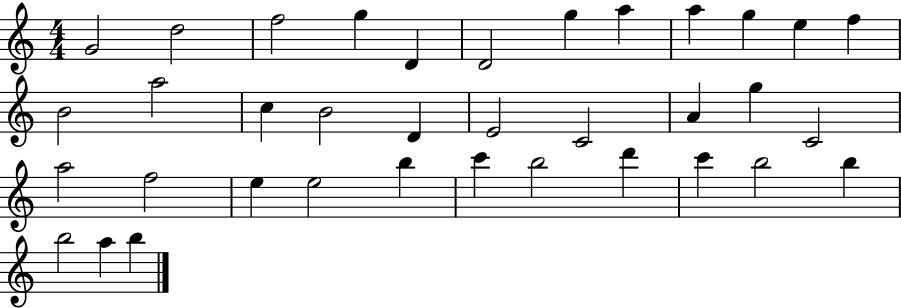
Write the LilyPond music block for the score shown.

{
  \clef treble
  \numericTimeSignature
  \time 4/4
  \key c \major
  g'2 d''2 | f''2 g''4 d'4 | d'2 g''4 a''4 | a''4 g''4 e''4 f''4 | \break b'2 a''2 | c''4 b'2 d'4 | e'2 c'2 | a'4 g''4 c'2 | \break a''2 f''2 | e''4 e''2 b''4 | c'''4 b''2 d'''4 | c'''4 b''2 b''4 | \break b''2 a''4 b''4 | \bar "|."
}